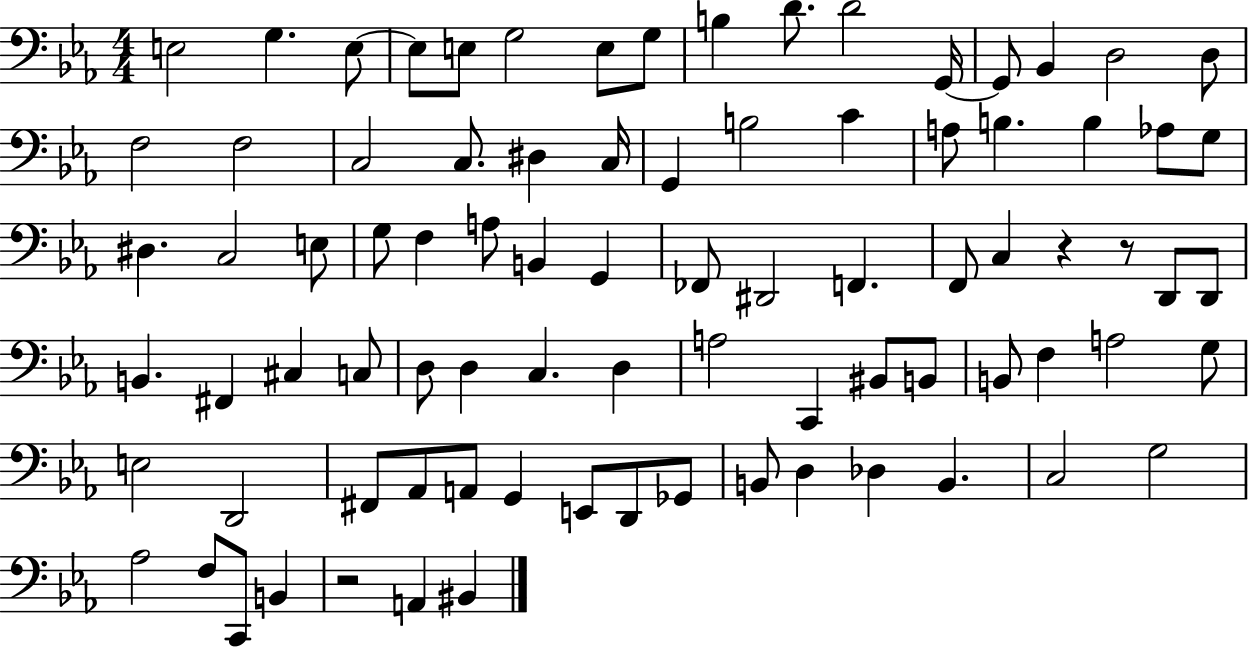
{
  \clef bass
  \numericTimeSignature
  \time 4/4
  \key ees \major
  e2 g4. e8~ | e8 e8 g2 e8 g8 | b4 d'8. d'2 g,16~ | g,8 bes,4 d2 d8 | \break f2 f2 | c2 c8. dis4 c16 | g,4 b2 c'4 | a8 b4. b4 aes8 g8 | \break dis4. c2 e8 | g8 f4 a8 b,4 g,4 | fes,8 dis,2 f,4. | f,8 c4 r4 r8 d,8 d,8 | \break b,4. fis,4 cis4 c8 | d8 d4 c4. d4 | a2 c,4 bis,8 b,8 | b,8 f4 a2 g8 | \break e2 d,2 | fis,8 aes,8 a,8 g,4 e,8 d,8 ges,8 | b,8 d4 des4 b,4. | c2 g2 | \break aes2 f8 c,8 b,4 | r2 a,4 bis,4 | \bar "|."
}